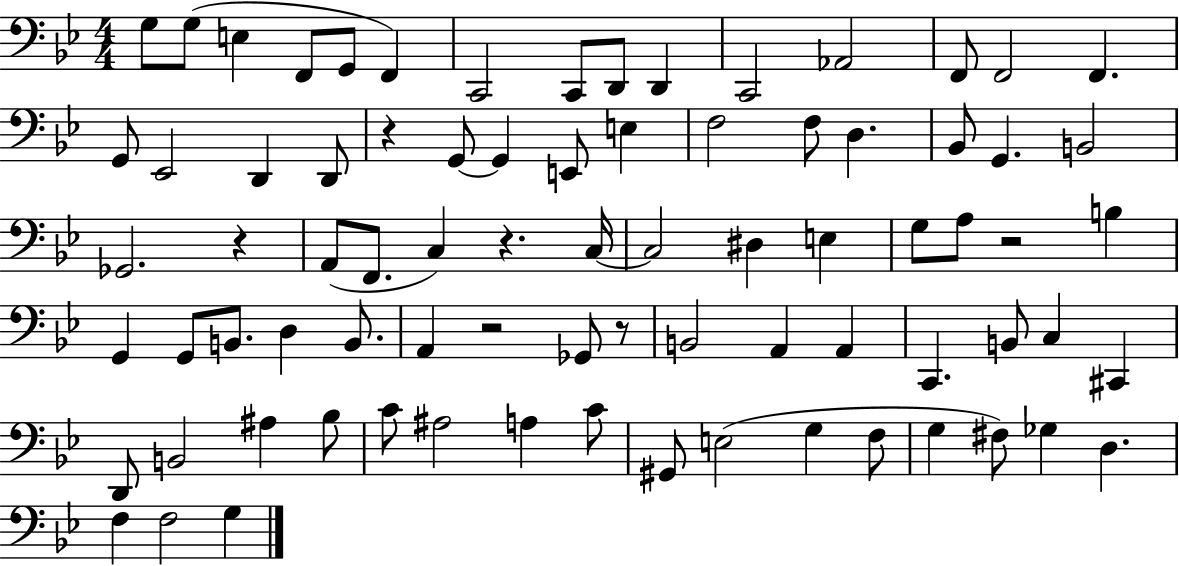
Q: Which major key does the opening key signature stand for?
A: Bb major